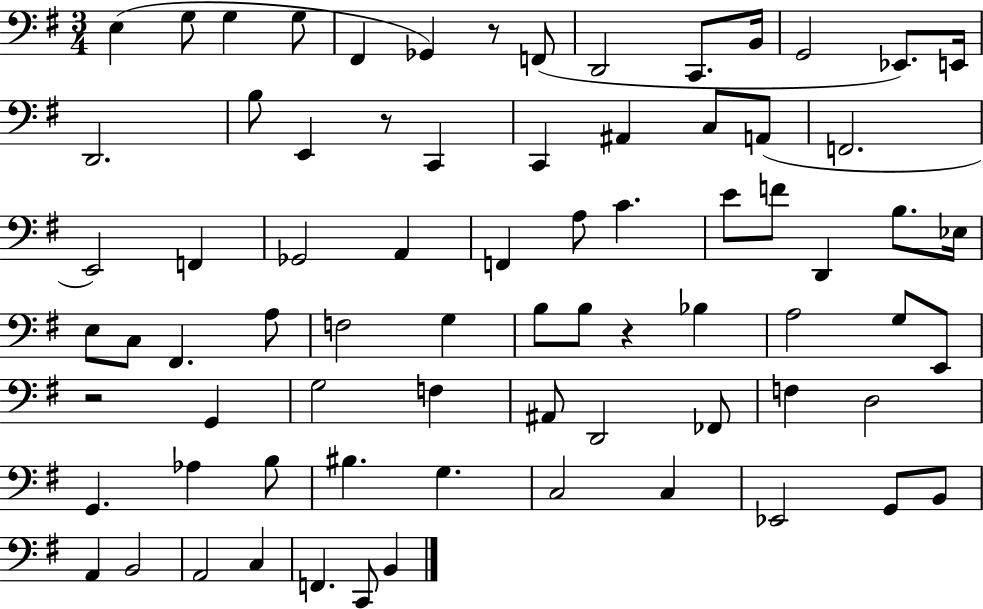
E3/q G3/e G3/q G3/e F#2/q Gb2/q R/e F2/e D2/h C2/e. B2/s G2/h Eb2/e. E2/s D2/h. B3/e E2/q R/e C2/q C2/q A#2/q C3/e A2/e F2/h. E2/h F2/q Gb2/h A2/q F2/q A3/e C4/q. E4/e F4/e D2/q B3/e. Eb3/s E3/e C3/e F#2/q. A3/e F3/h G3/q B3/e B3/e R/q Bb3/q A3/h G3/e E2/e R/h G2/q G3/h F3/q A#2/e D2/h Fb2/e F3/q D3/h G2/q. Ab3/q B3/e B#3/q. G3/q. C3/h C3/q Eb2/h G2/e B2/e A2/q B2/h A2/h C3/q F2/q. C2/e B2/q